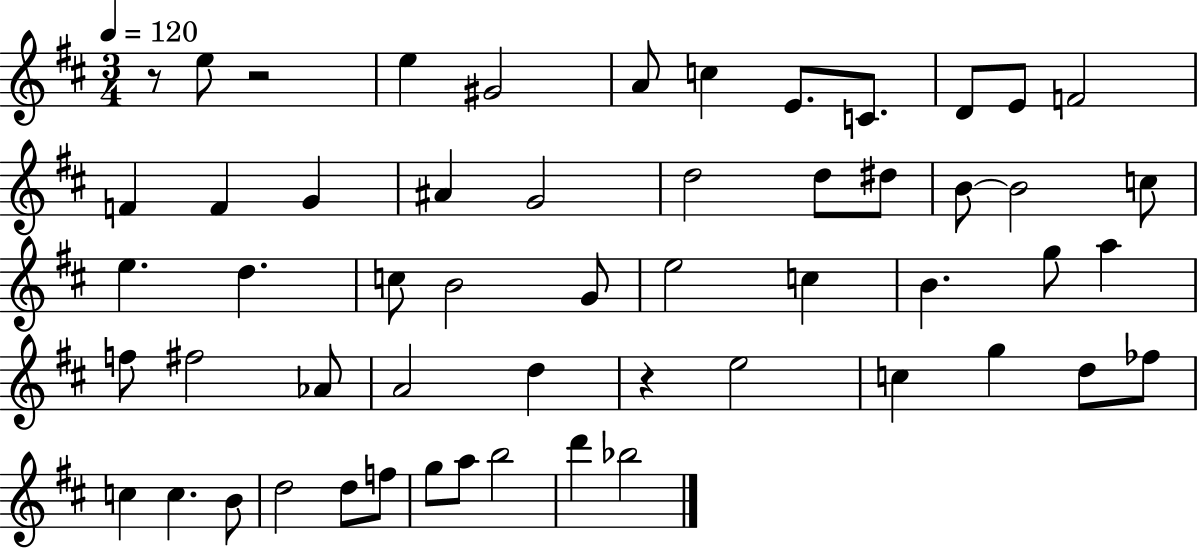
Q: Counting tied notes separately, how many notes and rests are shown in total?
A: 55